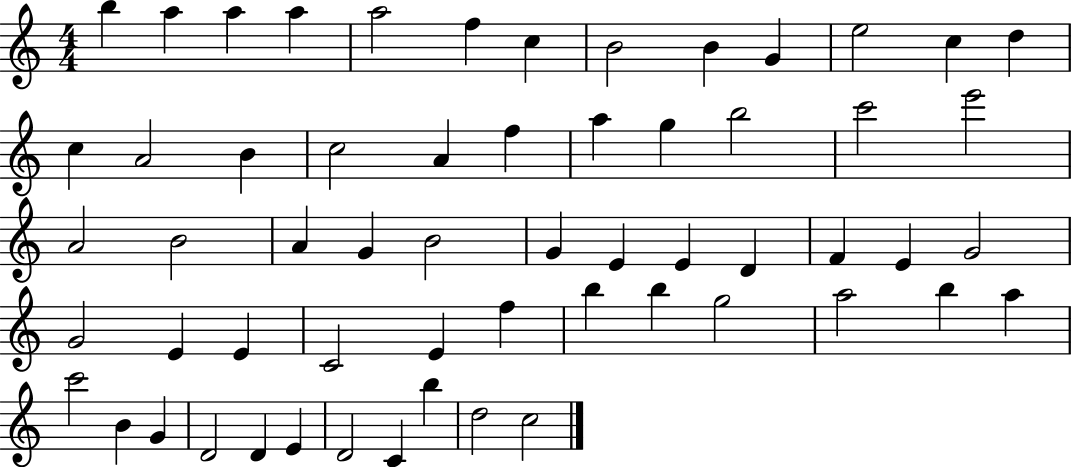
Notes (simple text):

B5/q A5/q A5/q A5/q A5/h F5/q C5/q B4/h B4/q G4/q E5/h C5/q D5/q C5/q A4/h B4/q C5/h A4/q F5/q A5/q G5/q B5/h C6/h E6/h A4/h B4/h A4/q G4/q B4/h G4/q E4/q E4/q D4/q F4/q E4/q G4/h G4/h E4/q E4/q C4/h E4/q F5/q B5/q B5/q G5/h A5/h B5/q A5/q C6/h B4/q G4/q D4/h D4/q E4/q D4/h C4/q B5/q D5/h C5/h